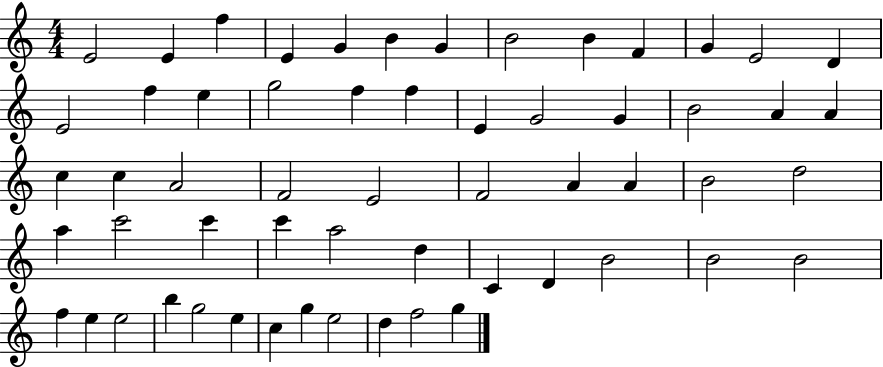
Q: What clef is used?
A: treble